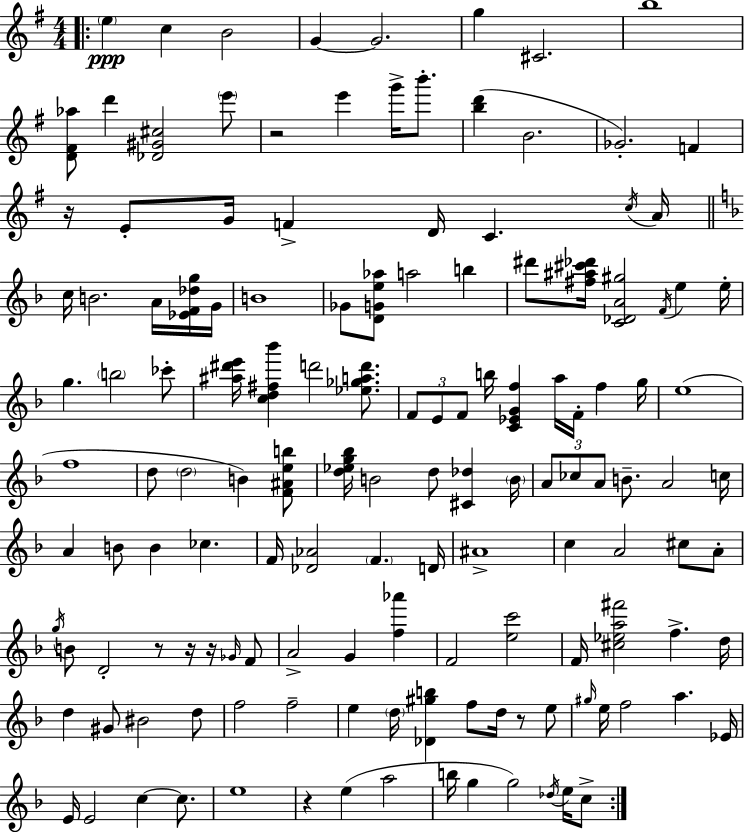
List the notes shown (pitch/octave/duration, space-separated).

E5/q C5/q B4/h G4/q G4/h. G5/q C#4/h. B5/w [D4,F#4,Ab5]/e D6/q [Db4,G#4,C#5]/h E6/e R/h E6/q G6/s B6/e. [B5,D6]/q B4/h. Gb4/h. F4/q R/s E4/e G4/s F4/q D4/s C4/q. {C5/s} A4/s C5/s B4/h. A4/s [Eb4,F4,Db5,G5]/s G4/s B4/w Gb4/e [D4,G4,E5,Ab5]/e A5/h B5/q D#6/e [F#5,A#5,C#6,Db6]/s [C4,Db4,A4,G#5]/h {F4/s} E5/q E5/s G5/q. B5/h Cb6/e [A#5,D#6,E6]/s [C5,D5,F#5,Bb6]/q D6/h [Eb5,Gb5,A5,D6]/e. 3(F4/e E4/e F4/e) B5/s [C4,Eb4,G4,F5]/q A5/s F4/s F5/q G5/s E5/w F5/w D5/e D5/h B4/q [F4,A#4,E5,B5]/e [D5,Eb5,G5,Bb5]/s B4/h D5/e [C#4,Db5]/q B4/s 3(A4/e Cb5/e A4/e) B4/e. A4/h C5/s A4/q B4/e B4/q Cb5/q. F4/s [Db4,Ab4]/h F4/q. D4/s A#4/w C5/q A4/h C#5/e A4/e {G5/s} B4/e D4/h R/e R/s R/s {Gb4/s} F4/e A4/h G4/q [F5,Ab6]/q F4/h [E5,C6]/h F4/s [C#5,Eb5,A5,F#6]/h F5/q. D5/s D5/q G#4/e B#4/h D5/e F5/h F5/h E5/q D5/s [Db4,G#5,B5]/q F5/e D5/s R/e E5/e {G#5/s} E5/s F5/h A5/q. Eb4/s E4/s E4/h C5/q C5/e. E5/w R/q E5/q A5/h B5/s G5/q G5/h {Db5/s} E5/s C5/e